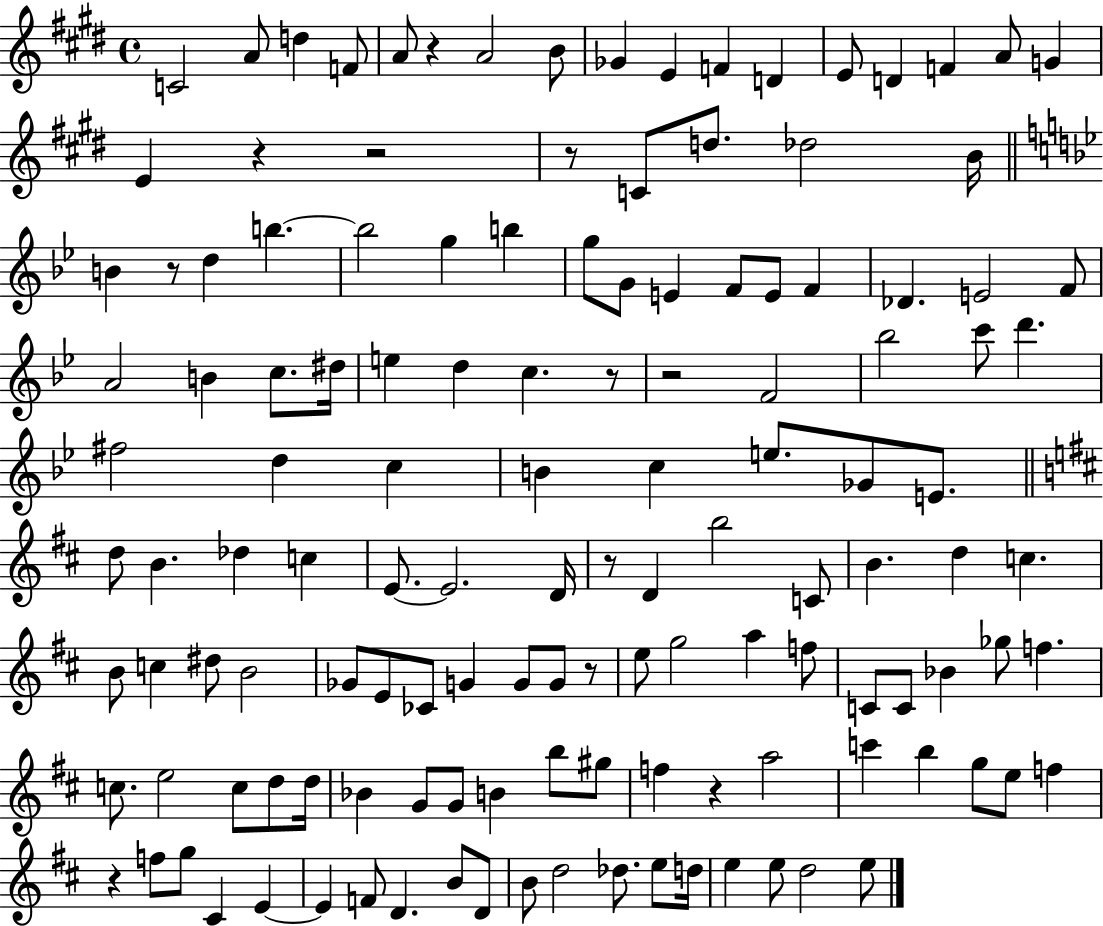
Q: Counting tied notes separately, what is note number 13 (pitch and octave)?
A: D4